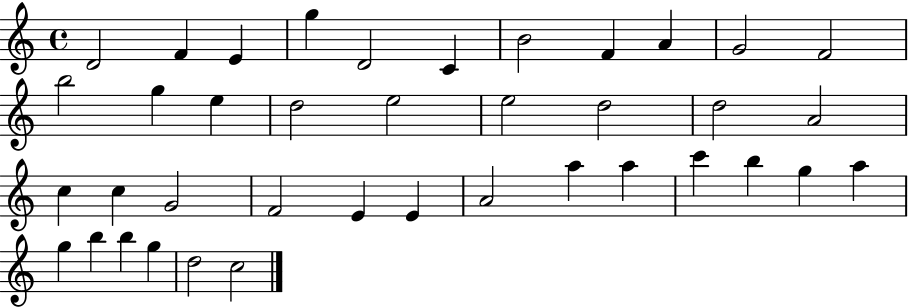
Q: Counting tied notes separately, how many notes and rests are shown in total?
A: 39